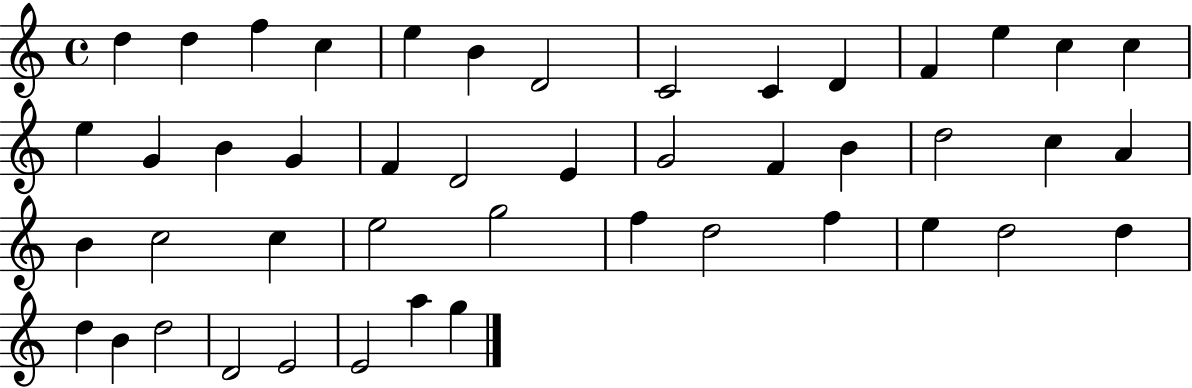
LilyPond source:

{
  \clef treble
  \time 4/4
  \defaultTimeSignature
  \key c \major
  d''4 d''4 f''4 c''4 | e''4 b'4 d'2 | c'2 c'4 d'4 | f'4 e''4 c''4 c''4 | \break e''4 g'4 b'4 g'4 | f'4 d'2 e'4 | g'2 f'4 b'4 | d''2 c''4 a'4 | \break b'4 c''2 c''4 | e''2 g''2 | f''4 d''2 f''4 | e''4 d''2 d''4 | \break d''4 b'4 d''2 | d'2 e'2 | e'2 a''4 g''4 | \bar "|."
}